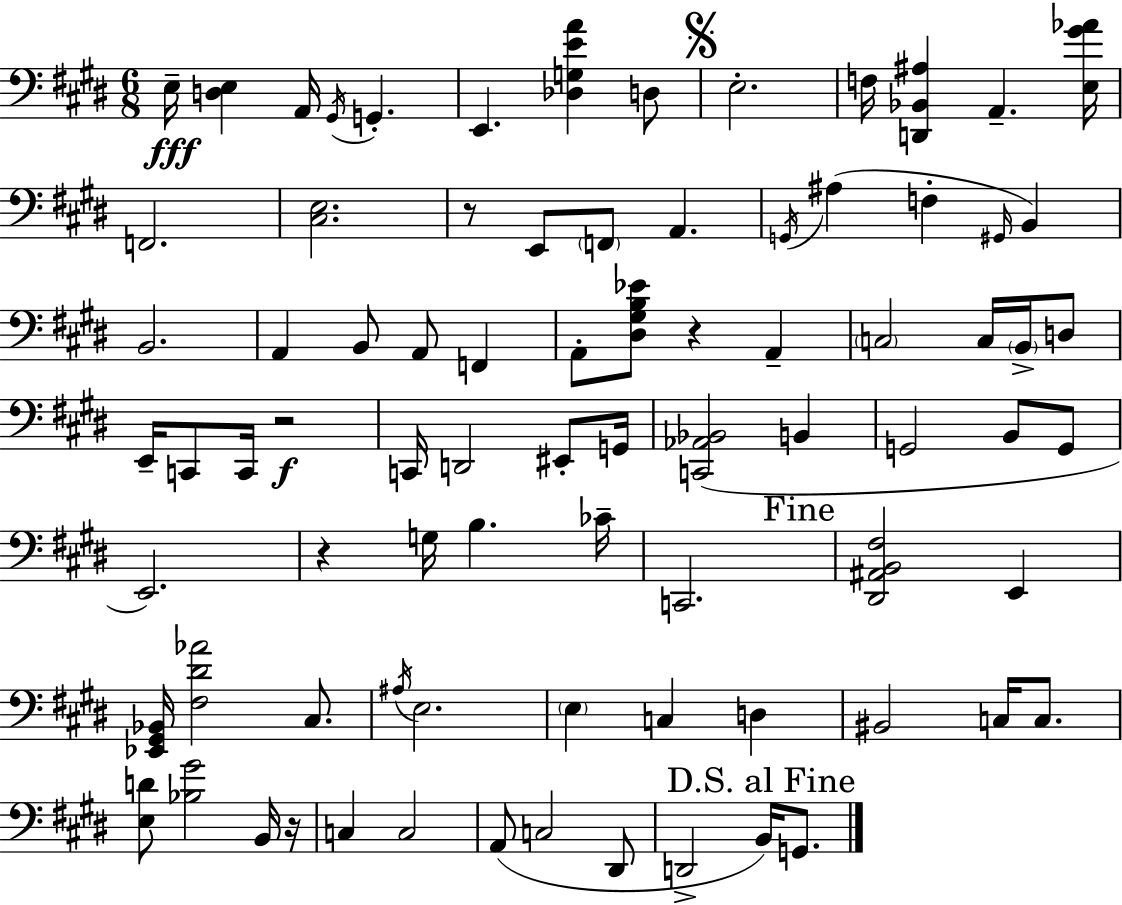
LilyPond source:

{
  \clef bass
  \numericTimeSignature
  \time 6/8
  \key e \major
  e16--\fff <d e>4 a,16 \acciaccatura { gis,16 } g,4.-. | e,4. <des g e' a'>4 d8 | \mark \markup { \musicglyph "scripts.segno" } e2.-. | f16 <d, bes, ais>4 a,4.-- <e gis' aes'>16 | \break f,2. | <cis e>2. | r8 e,8 \parenthesize f,8 a,4. | \acciaccatura { g,16 } ais4( f4-. \grace { gis,16 } b,4) | \break b,2. | a,4 b,8 a,8 f,4 | a,8-. <dis gis b ees'>8 r4 a,4-- | \parenthesize c2 c16 \parenthesize b,16-> d8 | \break e,16-- c,8 c,16 r2\f | c,16 d,2 eis,8-. g,16 | <c, aes, bes,>2( b,4 | g,2 b,8 g,8 | \break e,2.) | r4 g16 b4. ces'16-- | c,2. | \once \override Score.RehearsalMark.break-visibility = #begin-of-line-invisible \once \override Score.RehearsalMark.self-alignment-X = #RIGHT \mark "Fine" <dis, ais, b, fis>2 e,4 | \break <ees, gis, bes,>16 <fis dis' aes'>2 cis8. | \acciaccatura { ais16 } e2. | \parenthesize e4 c4 d4 | bis,2 c16 c8. | \break <e d'>8 <bes gis'>2 b,16 r16 | c4 c2 | a,8( c2 dis,8 | d,2-> b,16) g,8. | \break \once \override Score.RehearsalMark.break-visibility = #begin-of-line-invisible \once \override Score.RehearsalMark.self-alignment-X = #RIGHT \mark "D.S. al Fine" \bar "|."
}